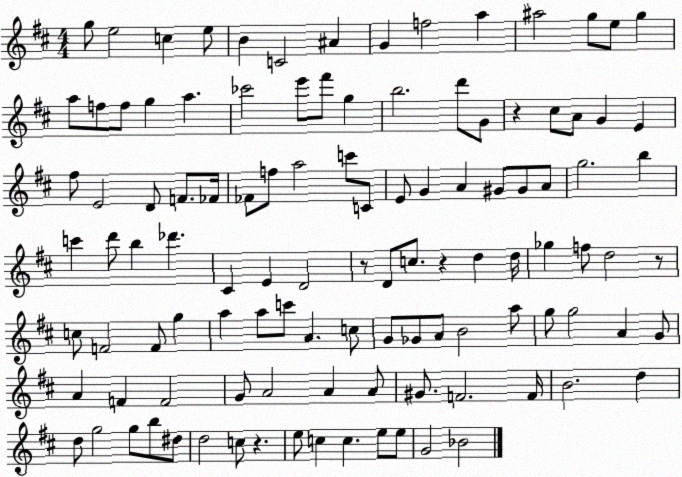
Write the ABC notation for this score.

X:1
T:
M:4/4
L:1/8
K:D
g e4 =c2 e | B2 =C4 ^A2 | G2 =f4 a2 | ^a4 g e g2 |
a =f =f g2 a3 | _c'4 e' f' g2 | b6 d' G | z2 c A G2 E2 |
f E4 D =F3/2 _F/2 | _F =f a4 =c' =C | E G2 A2 ^G ^G A | g6 b2 |
=c'2 d' b2 _d'3 | C2 E2 D4 | z D =c3/2 z2 d2 d/2 | _g2 =f d4 z |
=c =F4 =F g2 | a2 a =c' A3 =c | G _G A B4 a | g g4 A2 G |
A2 =F2 =F4 | G A4 A2 A | ^G3/2 =F6 =F/2 | B6 d2 |
d g4 g b ^d | d4 =c z3 | e =c2 =c3 e e | G4 _B4 |]